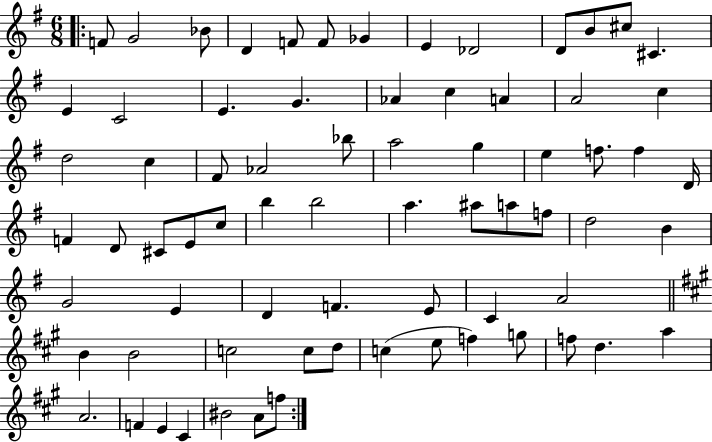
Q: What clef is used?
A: treble